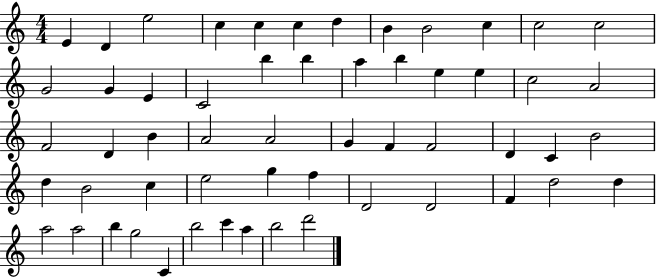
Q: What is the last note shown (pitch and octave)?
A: D6